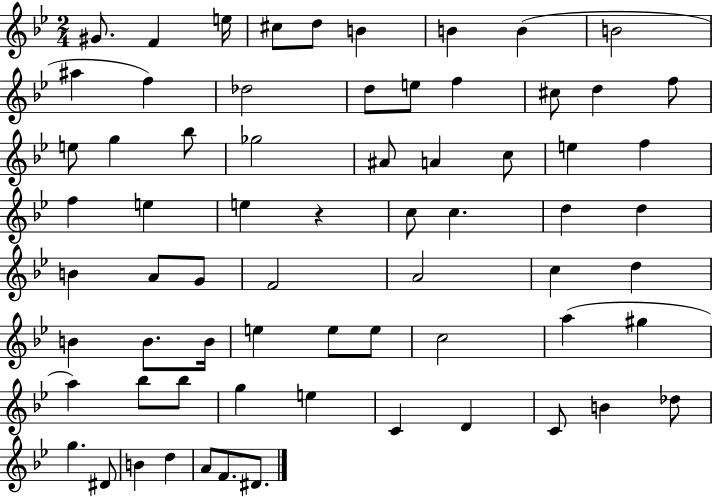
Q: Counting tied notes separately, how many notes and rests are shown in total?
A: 68